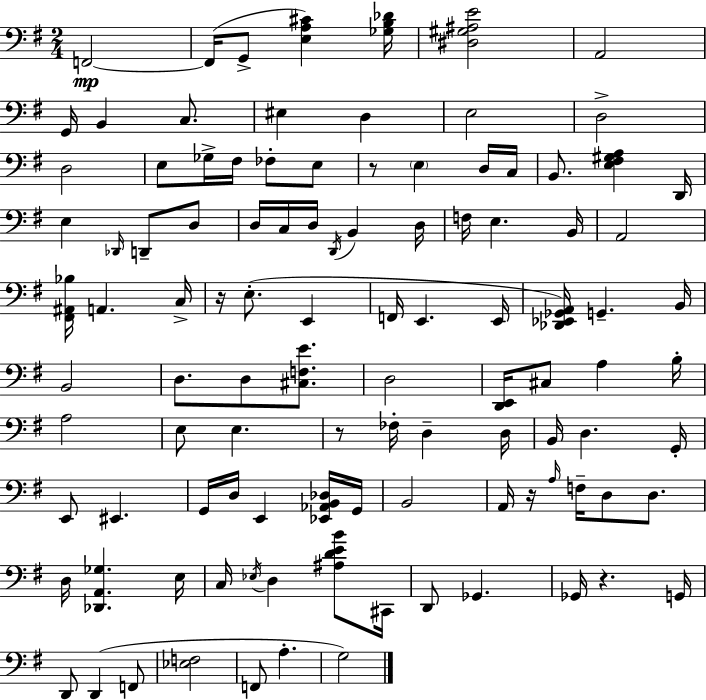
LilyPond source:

{
  \clef bass
  \numericTimeSignature
  \time 2/4
  \key g \major
  f,2~\mp | f,16( g,8-> <e a cis'>4) <ges b des'>16 | <dis gis ais e'>2 | a,2 | \break g,16 b,4 c8. | eis4 d4 | e2 | d2-> | \break d2 | e8 ges16-> fis16 fes8-. e8 | r8 \parenthesize e4 d16 c16 | b,8. <e fis gis a>4 d,16 | \break e4 \grace { des,16 } d,8-- d8 | d16 c16 d16 \acciaccatura { d,16 } b,4 d16 | f16 e4. b,16 | a,2 | \break <fis, ais, bes>16 a,4. c16-> | r16 e8.-.( e,4 | f,16 e,4. e,16 | <des, ees, ges, a,>16) g,4.-- b,16 | \break b,2 | d8. d8 <cis f e'>8. | d2 | <d, e,>16 cis8 a4 b16-. | \break a2 | e8 e4. | r8 fes16-. d4-- d16 | b,16 d4. g,16-. | \break e,8 eis,4. | g,16 d16 e,4 <ees, aes, b, des>16 g,16 | b,2 | a,16 r16 \grace { a16 } f16-- d8 d8. | \break d16 <des, a, ges>4. e16 | c16 \acciaccatura { ees16 } d4 <ais d' e' b'>8 cis,16 | d,8 ges,4. | ges,16 r4. g,16 | \break d,8 d,4( f,8 | <ees f>2 | f,8 a4.-. | g2) | \break \bar "|."
}